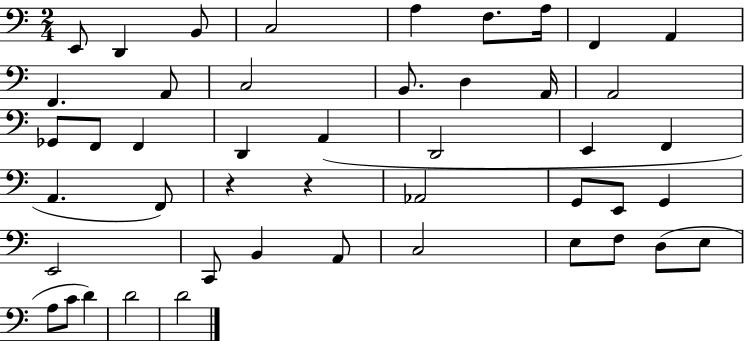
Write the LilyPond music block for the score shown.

{
  \clef bass
  \numericTimeSignature
  \time 2/4
  \key c \major
  e,8 d,4 b,8 | c2 | a4 f8. a16 | f,4 a,4 | \break f,4. a,8 | c2 | b,8. d4 a,16 | a,2 | \break ges,8 f,8 f,4 | d,4 a,4( | d,2 | e,4 f,4 | \break a,4. f,8) | r4 r4 | aes,2 | g,8 e,8 g,4 | \break e,2 | c,8 b,4 a,8 | c2 | e8 f8 d8( e8 | \break a8 c'8 d'4) | d'2 | d'2 | \bar "|."
}